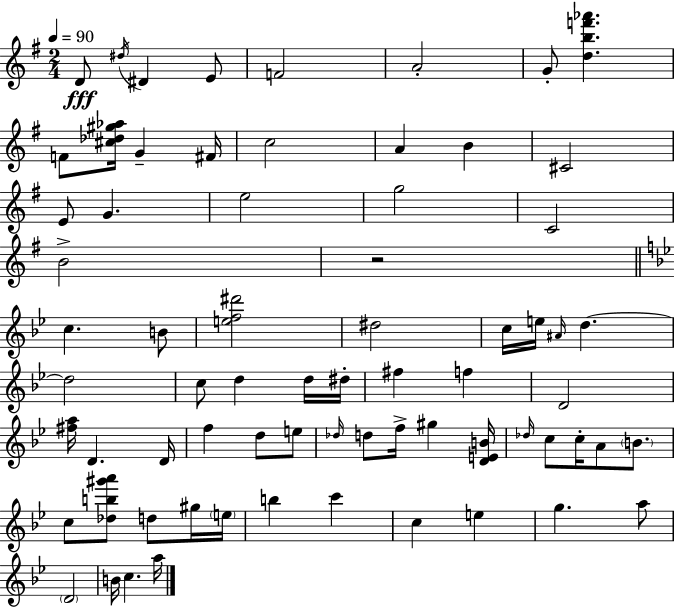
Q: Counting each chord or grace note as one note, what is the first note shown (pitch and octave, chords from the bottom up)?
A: D4